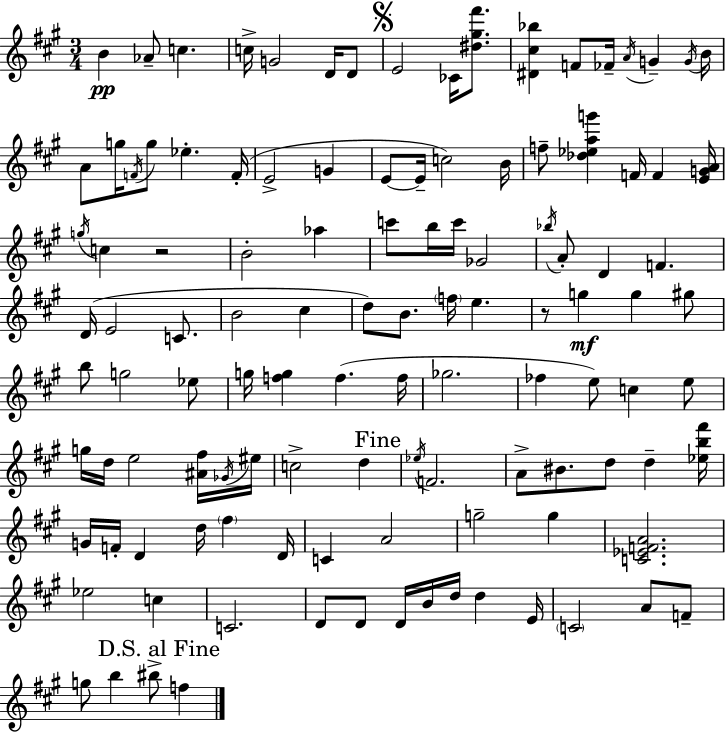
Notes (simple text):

B4/q Ab4/e C5/q. C5/s G4/h D4/s D4/e E4/h Cb4/s [D#5,G#5,F#6]/e. [D#4,C#5,Bb5]/q F4/e Fb4/s {A4/s} G4/q {G4/s} B4/s A4/e G5/s {F4/s} G5/e Eb5/q. F4/s E4/h G4/q E4/e E4/s C5/h B4/s F5/e [Db5,Eb5,A5,G6]/q F4/s F4/q [E4,G4,A4]/s {G5/s} C5/q R/h B4/h Ab5/q C6/e B5/s C6/s Gb4/h {Bb5/s} A4/e D4/q F4/q. D4/s E4/h C4/e. B4/h C#5/q D5/e B4/e. F5/s E5/q. R/e G5/q G5/q G#5/e B5/e G5/h Eb5/e G5/s [F5,G5]/q F5/q. F5/s Gb5/h. Fb5/q E5/e C5/q E5/e G5/s D5/s E5/h [A#4,F#5]/s {Gb4/s} E#5/s C5/h D5/q {Eb5/s} F4/h. A4/e B#4/e. D5/e D5/q [Eb5,B5,F#6]/s G4/s F4/s D4/q D5/s F#5/q D4/s C4/q A4/h G5/h G5/q [C4,Eb4,F4,A4]/h. Eb5/h C5/q C4/h. D4/e D4/e D4/s B4/s D5/s D5/q E4/s C4/h A4/e F4/e G5/e B5/q B#5/e F5/q